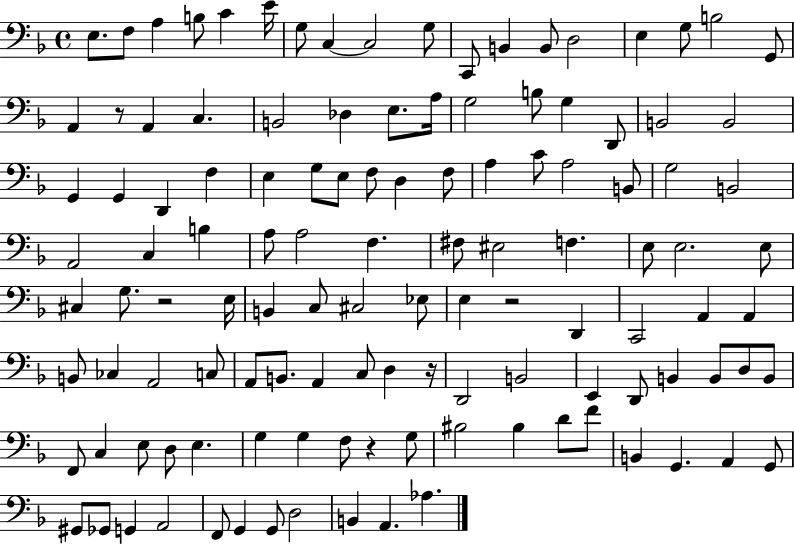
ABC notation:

X:1
T:
M:C
L:1/8
K:F clef=bass
E,3/2 F, A,2 =B, C2 E/2 | G, C,2- C,4 G, | C,, =B,,2 =B,, D,4 | E,2 G, =B,4 G,, |
A,,2 z A,,2 C,3 | =B,,4 _D,2 E,3/2 A,/2 | G,4 =B, G,2 D,, | =B,,4 =B,,4 |
G,,2 G,,2 D,,2 F,2 | E,2 G, E, F, D,2 F, | A,2 C A,4 =B,, | G,4 =B,,4 |
A,,4 C,2 =B,2 | A, A,4 F,3 | ^F, ^E,4 =F,3 | E, E,6 E, |
^C,2 G,3/2 z4 E,/2 | =B,,2 C, ^C,4 _E, | E,2 z4 D,,2 | C,,4 A,,2 A,,2 |
=B,, _C,2 A,,4 =C, | A,, =B,,3/2 A,,2 C, D,2 z/2 | D,,4 =B,,4 | E,,2 D,, =B,,2 =B,, D, =B,, |
F,, C,2 E, D, E,3 | G,2 G,2 F, z2 G, | ^B,4 ^B,2 D F | =B,,2 G,,3 A,,2 G,, |
^G,, _G,, =G,,2 A,,4 | F,, G,,2 G,, D,4 | =B,,2 A,,3 _A,3 |]